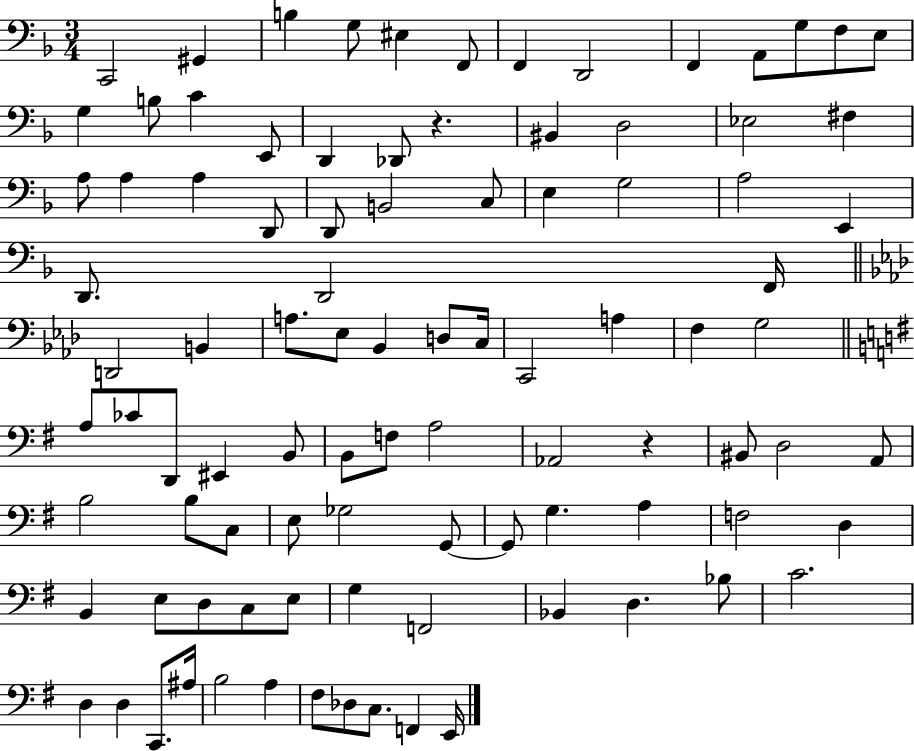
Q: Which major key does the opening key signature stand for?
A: F major